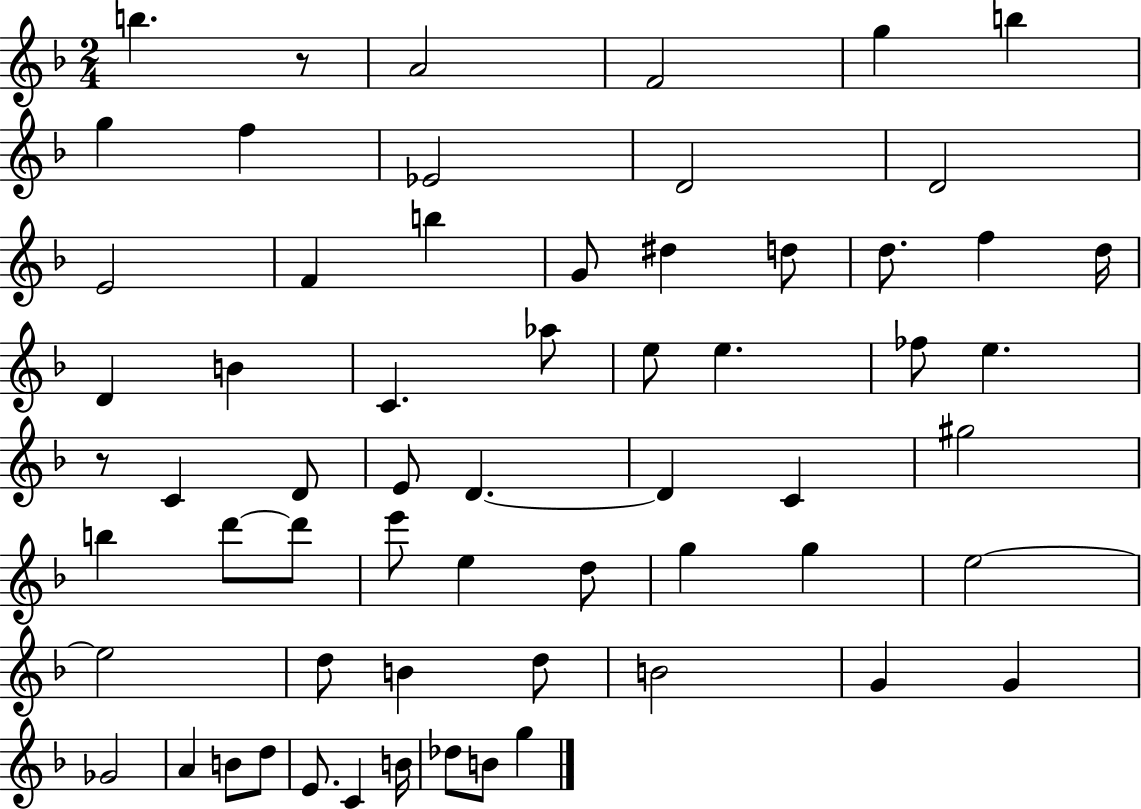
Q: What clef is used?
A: treble